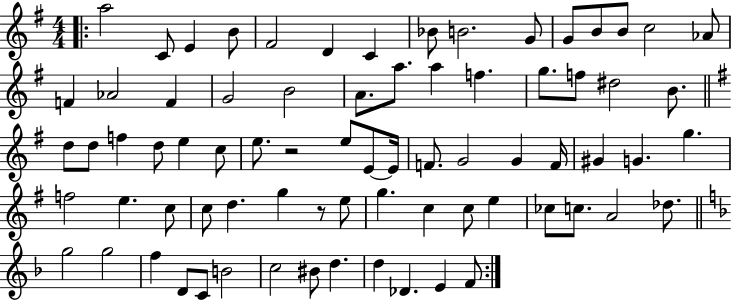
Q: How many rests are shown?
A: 2